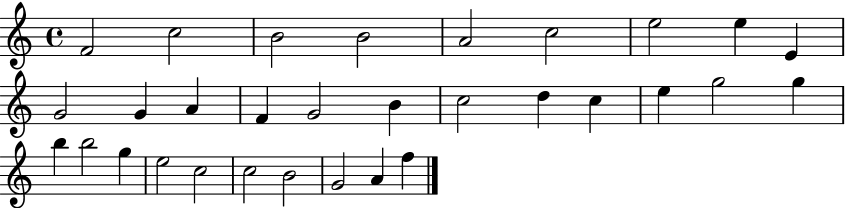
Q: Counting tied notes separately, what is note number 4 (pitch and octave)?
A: B4